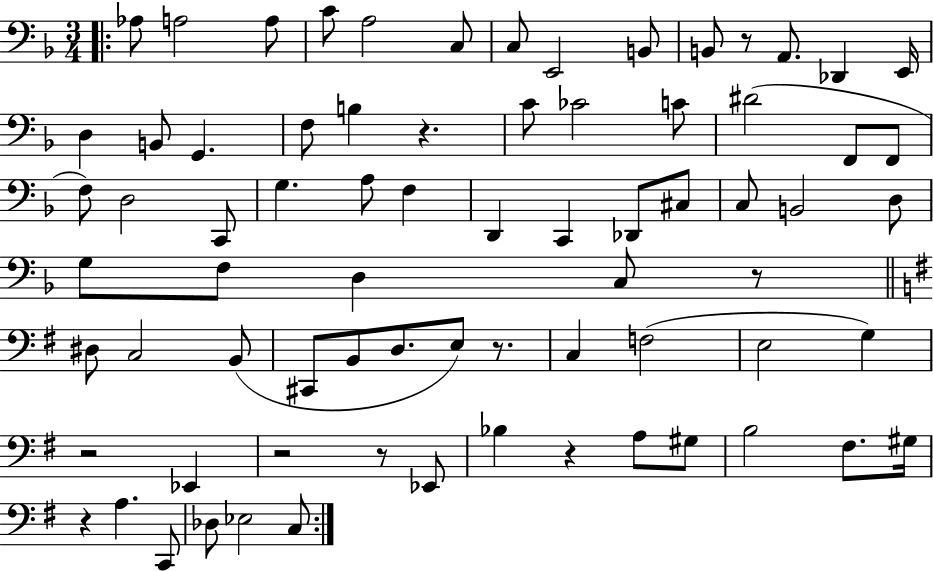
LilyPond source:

{
  \clef bass
  \numericTimeSignature
  \time 3/4
  \key f \major
  \repeat volta 2 { \bar ".|:" aes8 a2 a8 | c'8 a2 c8 | c8 e,2 b,8 | b,8 r8 a,8. des,4 e,16 | \break d4 b,8 g,4. | f8 b4 r4. | c'8 ces'2 c'8 | dis'2( f,8 f,8 | \break f8) d2 c,8 | g4. a8 f4 | d,4 c,4 des,8 cis8 | c8 b,2 d8 | \break g8 f8 d4 c8 r8 | \bar "||" \break \key e \minor dis8 c2 b,8( | cis,8 b,8 d8. e8) r8. | c4 f2( | e2 g4) | \break r2 ees,4 | r2 r8 ees,8 | bes4 r4 a8 gis8 | b2 fis8. gis16 | \break r4 a4. c,8 | des8 ees2 c8 | }
}